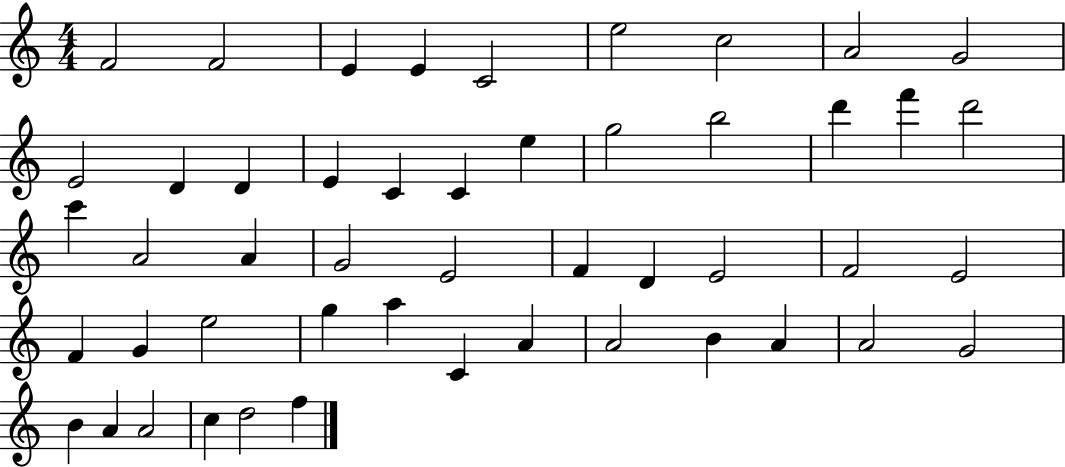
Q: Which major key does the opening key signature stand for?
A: C major